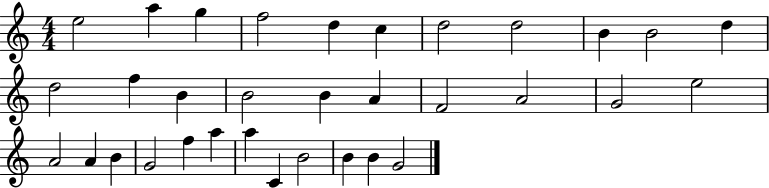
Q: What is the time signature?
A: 4/4